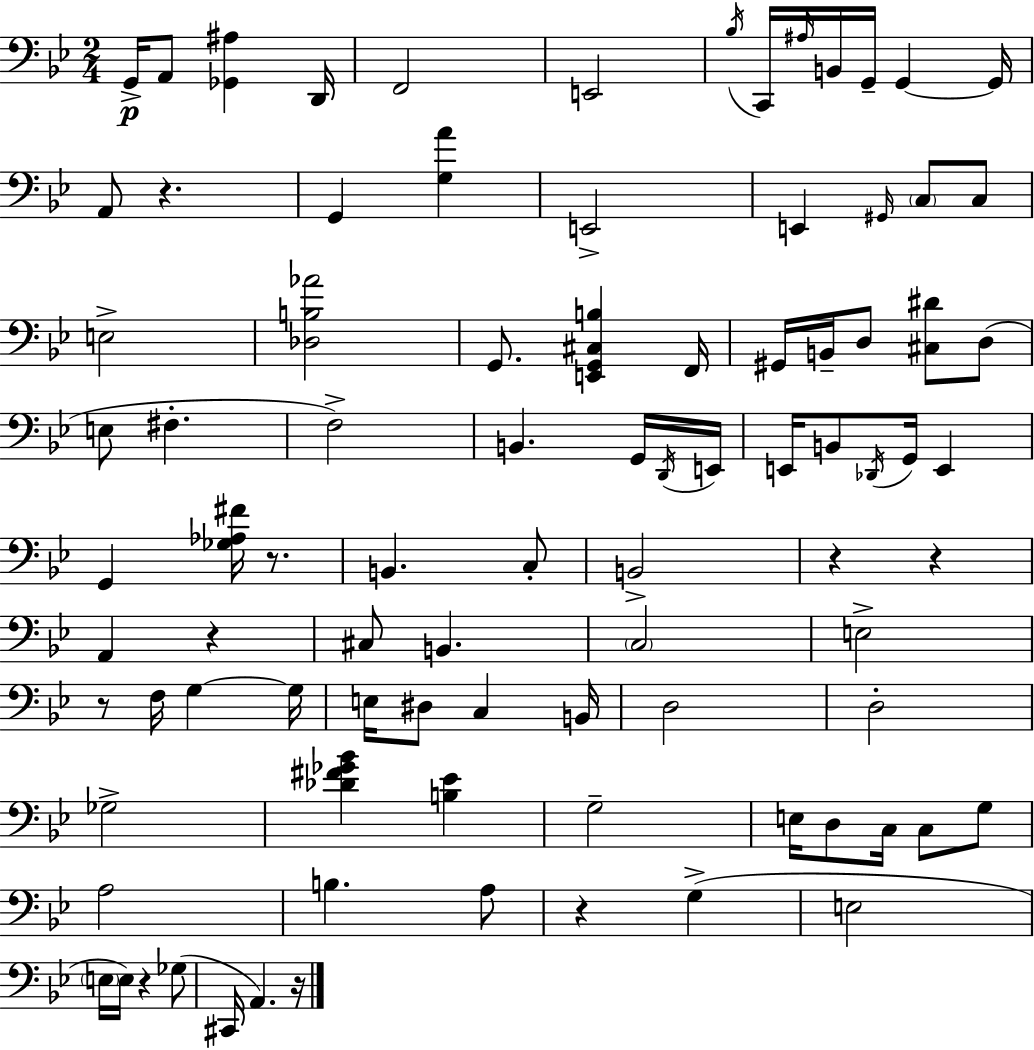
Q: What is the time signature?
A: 2/4